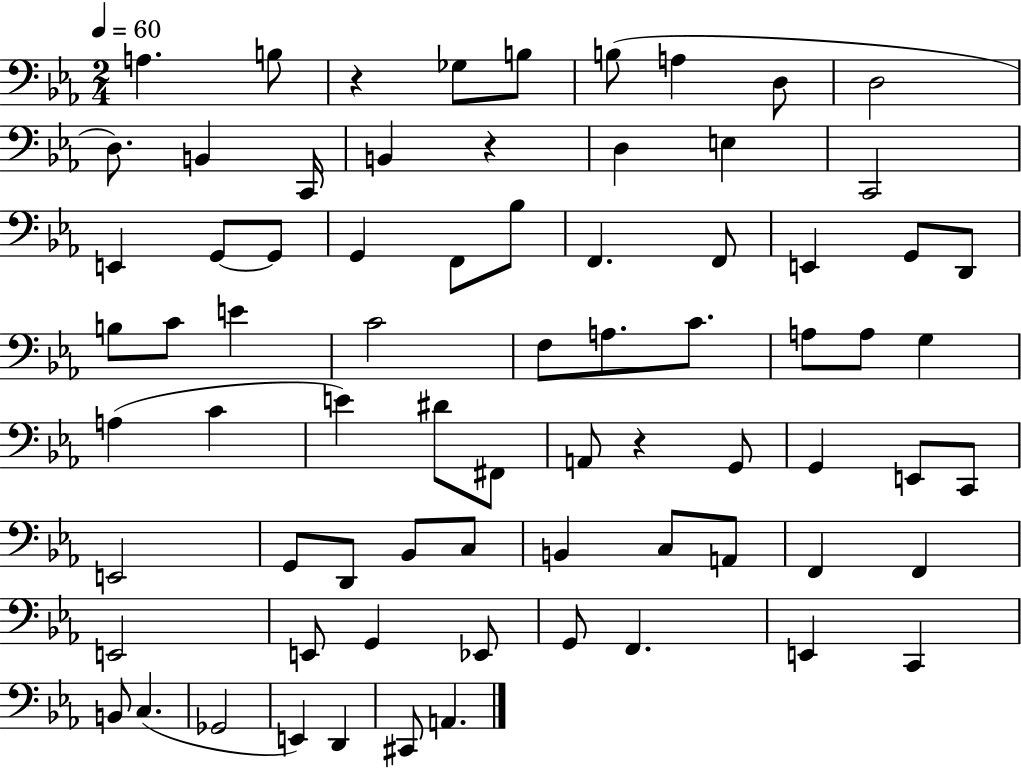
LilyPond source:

{
  \clef bass
  \numericTimeSignature
  \time 2/4
  \key ees \major
  \tempo 4 = 60
  a4. b8 | r4 ges8 b8 | b8( a4 d8 | d2 | \break d8.) b,4 c,16 | b,4 r4 | d4 e4 | c,2 | \break e,4 g,8~ g,8 | g,4 f,8 bes8 | f,4. f,8 | e,4 g,8 d,8 | \break b8 c'8 e'4 | c'2 | f8 a8. c'8. | a8 a8 g4 | \break a4( c'4 | e'4) dis'8 fis,8 | a,8 r4 g,8 | g,4 e,8 c,8 | \break e,2 | g,8 d,8 bes,8 c8 | b,4 c8 a,8 | f,4 f,4 | \break e,2 | e,8 g,4 ees,8 | g,8 f,4. | e,4 c,4 | \break b,8 c4.( | ges,2 | e,4) d,4 | cis,8 a,4. | \break \bar "|."
}